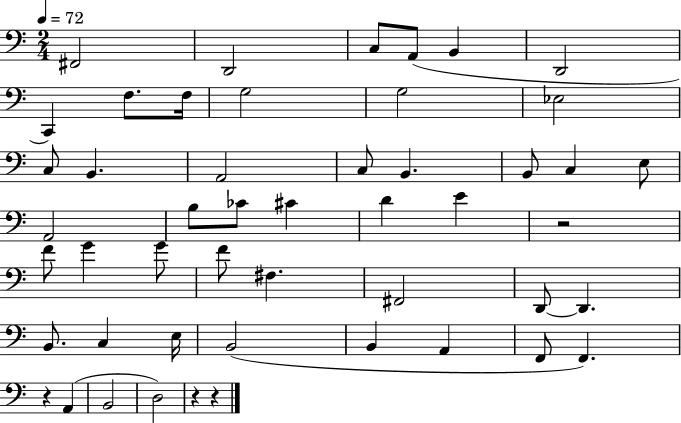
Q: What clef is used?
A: bass